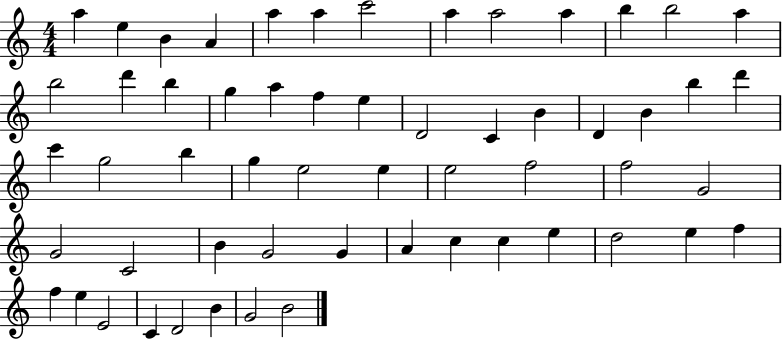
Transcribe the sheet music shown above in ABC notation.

X:1
T:
M:4/4
L:1/8
K:C
a2 e2 B2 A2 | a2 a2 c'4 | a2 a4 a2 | b2 b4 a2 |
b4 d'2 b2 | g2 a2 f2 e2 | D4 C2 B2 | D2 B2 b2 d'2 |
c'2 g4 b2 | g2 e4 e2 | e4 f4 | f4 G4 |
G4 C4 | B2 G4 G2 | A2 c2 c2 e2 | d4 e2 f2 |
f2 e2 E4 | C2 D4 B2 | G4 B4 |]